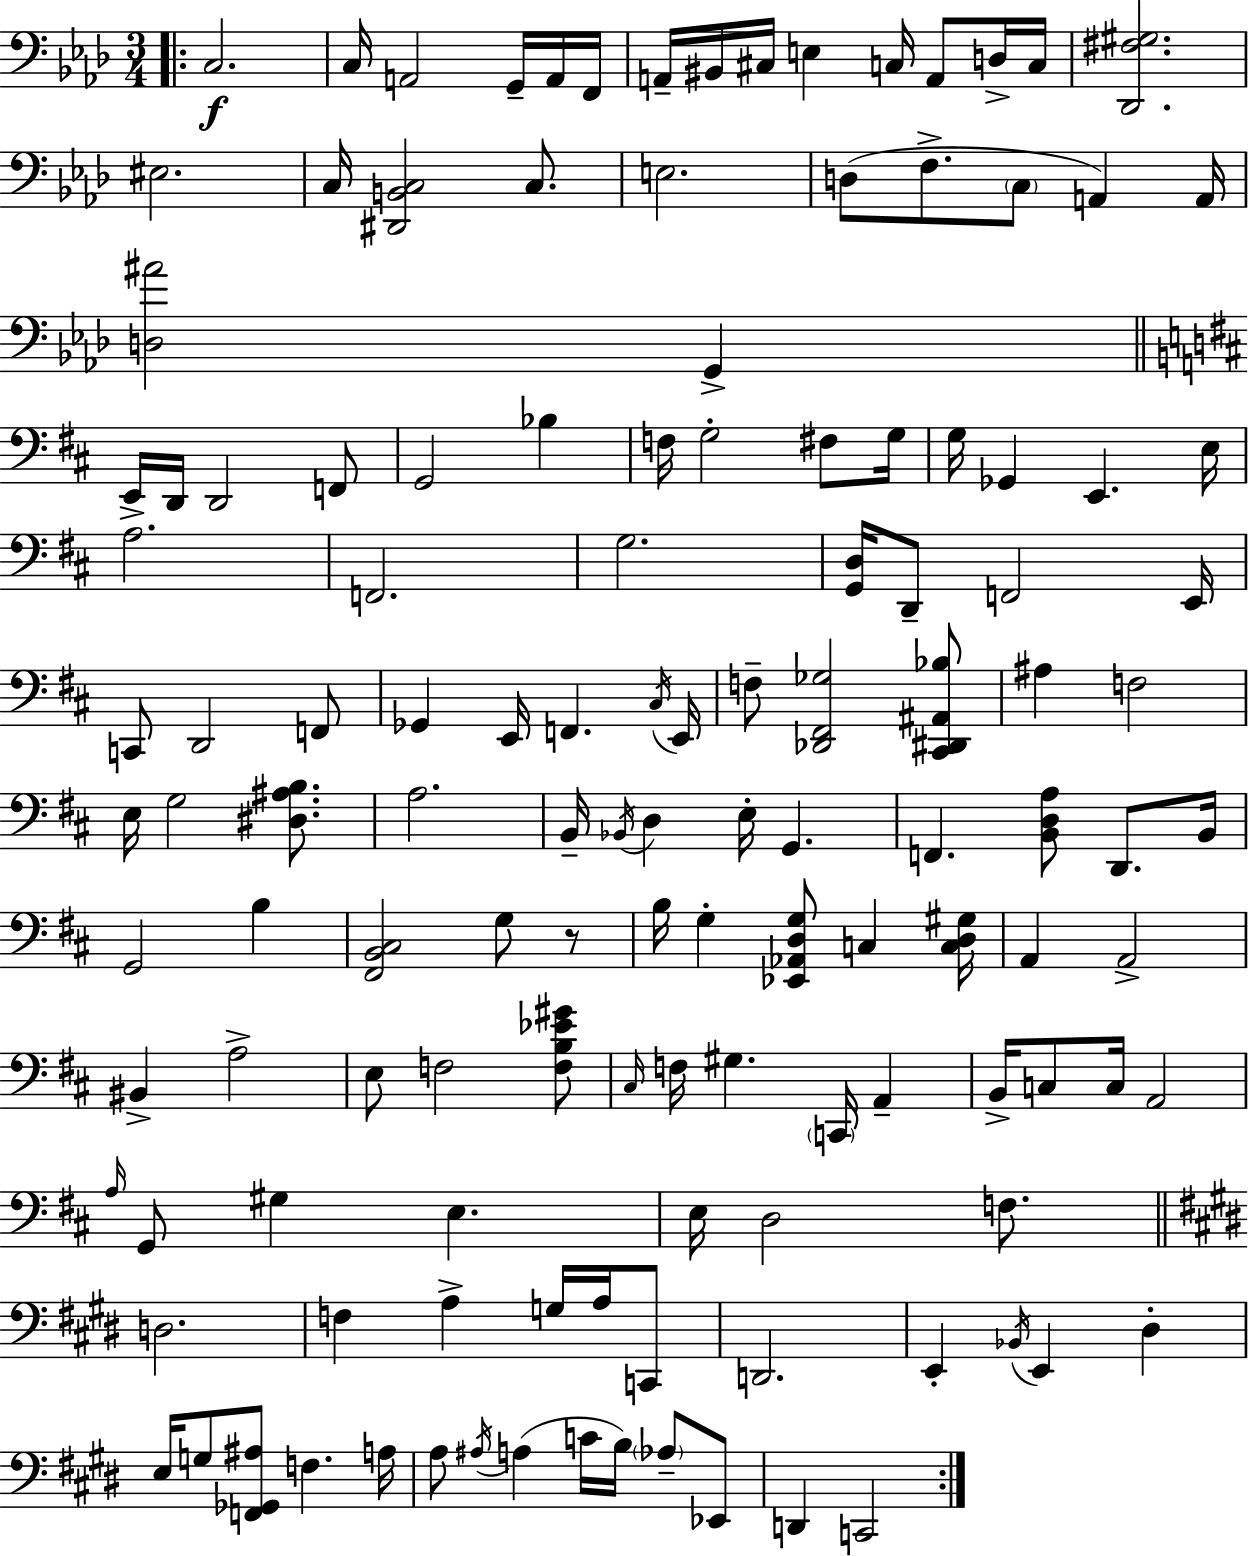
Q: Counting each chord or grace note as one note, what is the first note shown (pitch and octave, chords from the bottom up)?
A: C3